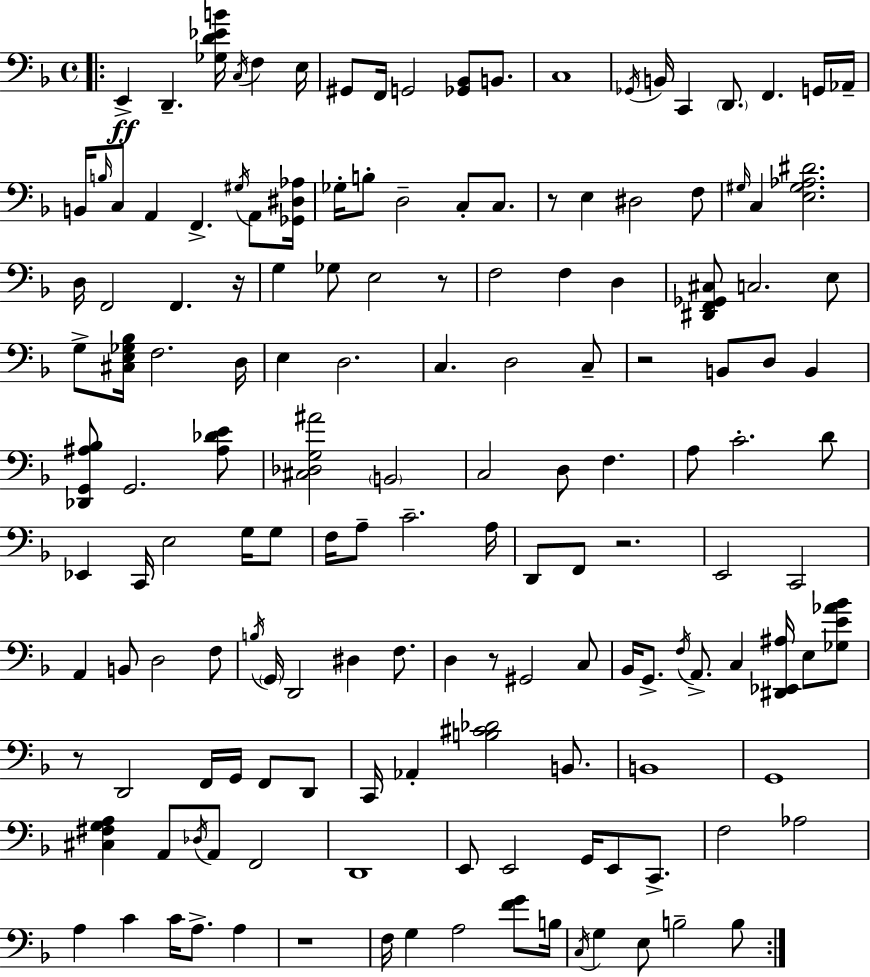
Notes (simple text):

E2/q D2/q. [Gb3,D4,Eb4,B4]/s {C3/s} F3/q E3/s G#2/e F2/s G2/h [Gb2,Bb2]/e B2/e. C3/w {Gb2/s} B2/s C2/q D2/e. F2/q. G2/s Ab2/s B2/s {B3/s} C3/e A2/q F2/q. {G#3/s} A2/e [Gb2,D#3,Ab3]/s Gb3/s B3/e D3/h C3/e C3/e. R/e E3/q D#3/h F3/e {G#3/s} C3/q [E3,G#3,Ab3,D#4]/h. D3/s F2/h F2/q. R/s G3/q Gb3/e E3/h R/e F3/h F3/q D3/q [D#2,F2,Gb2,C#3]/e C3/h. E3/e G3/e [C#3,E3,Gb3,Bb3]/s F3/h. D3/s E3/q D3/h. C3/q. D3/h C3/e R/h B2/e D3/e B2/q [Db2,G2,A#3,Bb3]/e G2/h. [A#3,Db4,E4]/e [C#3,Db3,G3,A#4]/h B2/h C3/h D3/e F3/q. A3/e C4/h. D4/e Eb2/q C2/s E3/h G3/s G3/e F3/s A3/e C4/h. A3/s D2/e F2/e R/h. E2/h C2/h A2/q B2/e D3/h F3/e {B3/s} G2/s D2/h D#3/q F3/e. D3/q R/e G#2/h C3/e Bb2/s G2/e. {F3/s} A2/e. C3/q [D#2,Eb2,A#3]/s E3/e [Gb3,E4,Ab4,Bb4]/e R/e D2/h F2/s G2/s F2/e D2/e C2/s Ab2/q [B3,C#4,Db4]/h B2/e. B2/w G2/w [C#3,F#3,G3,A3]/q A2/e {Db3/s} A2/e F2/h D2/w E2/e E2/h G2/s E2/e C2/e. F3/h Ab3/h A3/q C4/q C4/s A3/e. A3/q R/w F3/s G3/q A3/h [F4,G4]/e B3/s {C3/s} G3/q E3/e B3/h B3/e